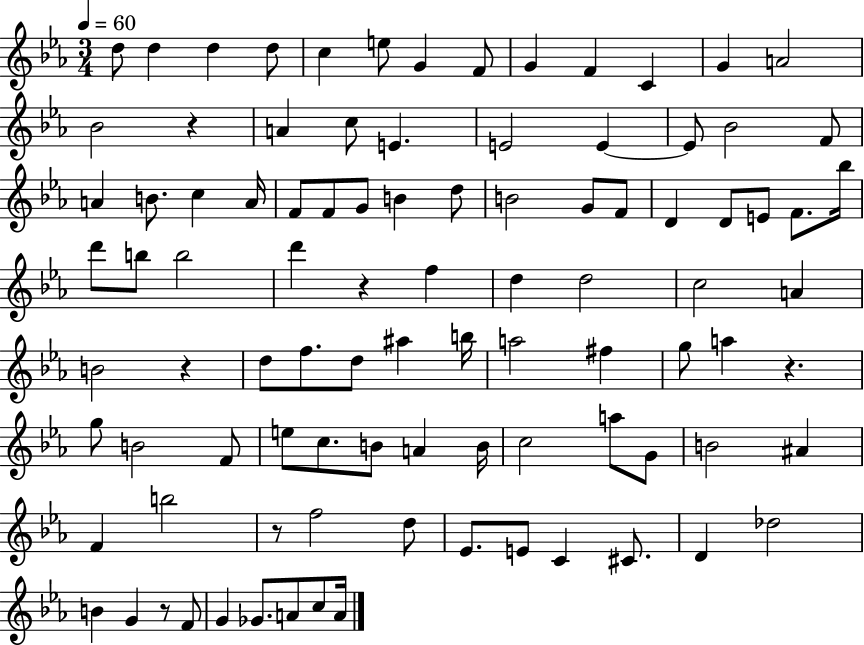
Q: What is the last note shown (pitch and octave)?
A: A4